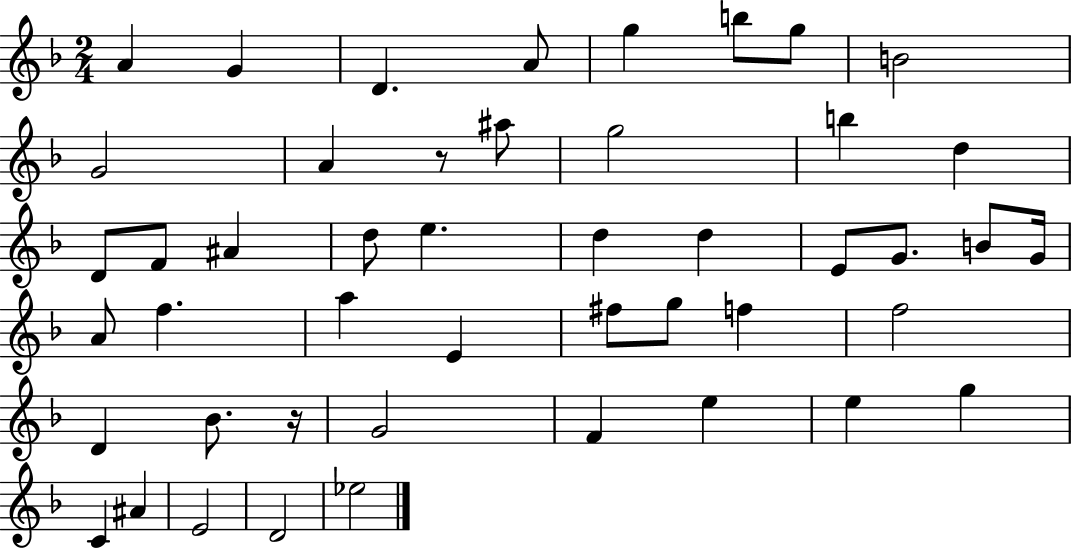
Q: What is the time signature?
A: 2/4